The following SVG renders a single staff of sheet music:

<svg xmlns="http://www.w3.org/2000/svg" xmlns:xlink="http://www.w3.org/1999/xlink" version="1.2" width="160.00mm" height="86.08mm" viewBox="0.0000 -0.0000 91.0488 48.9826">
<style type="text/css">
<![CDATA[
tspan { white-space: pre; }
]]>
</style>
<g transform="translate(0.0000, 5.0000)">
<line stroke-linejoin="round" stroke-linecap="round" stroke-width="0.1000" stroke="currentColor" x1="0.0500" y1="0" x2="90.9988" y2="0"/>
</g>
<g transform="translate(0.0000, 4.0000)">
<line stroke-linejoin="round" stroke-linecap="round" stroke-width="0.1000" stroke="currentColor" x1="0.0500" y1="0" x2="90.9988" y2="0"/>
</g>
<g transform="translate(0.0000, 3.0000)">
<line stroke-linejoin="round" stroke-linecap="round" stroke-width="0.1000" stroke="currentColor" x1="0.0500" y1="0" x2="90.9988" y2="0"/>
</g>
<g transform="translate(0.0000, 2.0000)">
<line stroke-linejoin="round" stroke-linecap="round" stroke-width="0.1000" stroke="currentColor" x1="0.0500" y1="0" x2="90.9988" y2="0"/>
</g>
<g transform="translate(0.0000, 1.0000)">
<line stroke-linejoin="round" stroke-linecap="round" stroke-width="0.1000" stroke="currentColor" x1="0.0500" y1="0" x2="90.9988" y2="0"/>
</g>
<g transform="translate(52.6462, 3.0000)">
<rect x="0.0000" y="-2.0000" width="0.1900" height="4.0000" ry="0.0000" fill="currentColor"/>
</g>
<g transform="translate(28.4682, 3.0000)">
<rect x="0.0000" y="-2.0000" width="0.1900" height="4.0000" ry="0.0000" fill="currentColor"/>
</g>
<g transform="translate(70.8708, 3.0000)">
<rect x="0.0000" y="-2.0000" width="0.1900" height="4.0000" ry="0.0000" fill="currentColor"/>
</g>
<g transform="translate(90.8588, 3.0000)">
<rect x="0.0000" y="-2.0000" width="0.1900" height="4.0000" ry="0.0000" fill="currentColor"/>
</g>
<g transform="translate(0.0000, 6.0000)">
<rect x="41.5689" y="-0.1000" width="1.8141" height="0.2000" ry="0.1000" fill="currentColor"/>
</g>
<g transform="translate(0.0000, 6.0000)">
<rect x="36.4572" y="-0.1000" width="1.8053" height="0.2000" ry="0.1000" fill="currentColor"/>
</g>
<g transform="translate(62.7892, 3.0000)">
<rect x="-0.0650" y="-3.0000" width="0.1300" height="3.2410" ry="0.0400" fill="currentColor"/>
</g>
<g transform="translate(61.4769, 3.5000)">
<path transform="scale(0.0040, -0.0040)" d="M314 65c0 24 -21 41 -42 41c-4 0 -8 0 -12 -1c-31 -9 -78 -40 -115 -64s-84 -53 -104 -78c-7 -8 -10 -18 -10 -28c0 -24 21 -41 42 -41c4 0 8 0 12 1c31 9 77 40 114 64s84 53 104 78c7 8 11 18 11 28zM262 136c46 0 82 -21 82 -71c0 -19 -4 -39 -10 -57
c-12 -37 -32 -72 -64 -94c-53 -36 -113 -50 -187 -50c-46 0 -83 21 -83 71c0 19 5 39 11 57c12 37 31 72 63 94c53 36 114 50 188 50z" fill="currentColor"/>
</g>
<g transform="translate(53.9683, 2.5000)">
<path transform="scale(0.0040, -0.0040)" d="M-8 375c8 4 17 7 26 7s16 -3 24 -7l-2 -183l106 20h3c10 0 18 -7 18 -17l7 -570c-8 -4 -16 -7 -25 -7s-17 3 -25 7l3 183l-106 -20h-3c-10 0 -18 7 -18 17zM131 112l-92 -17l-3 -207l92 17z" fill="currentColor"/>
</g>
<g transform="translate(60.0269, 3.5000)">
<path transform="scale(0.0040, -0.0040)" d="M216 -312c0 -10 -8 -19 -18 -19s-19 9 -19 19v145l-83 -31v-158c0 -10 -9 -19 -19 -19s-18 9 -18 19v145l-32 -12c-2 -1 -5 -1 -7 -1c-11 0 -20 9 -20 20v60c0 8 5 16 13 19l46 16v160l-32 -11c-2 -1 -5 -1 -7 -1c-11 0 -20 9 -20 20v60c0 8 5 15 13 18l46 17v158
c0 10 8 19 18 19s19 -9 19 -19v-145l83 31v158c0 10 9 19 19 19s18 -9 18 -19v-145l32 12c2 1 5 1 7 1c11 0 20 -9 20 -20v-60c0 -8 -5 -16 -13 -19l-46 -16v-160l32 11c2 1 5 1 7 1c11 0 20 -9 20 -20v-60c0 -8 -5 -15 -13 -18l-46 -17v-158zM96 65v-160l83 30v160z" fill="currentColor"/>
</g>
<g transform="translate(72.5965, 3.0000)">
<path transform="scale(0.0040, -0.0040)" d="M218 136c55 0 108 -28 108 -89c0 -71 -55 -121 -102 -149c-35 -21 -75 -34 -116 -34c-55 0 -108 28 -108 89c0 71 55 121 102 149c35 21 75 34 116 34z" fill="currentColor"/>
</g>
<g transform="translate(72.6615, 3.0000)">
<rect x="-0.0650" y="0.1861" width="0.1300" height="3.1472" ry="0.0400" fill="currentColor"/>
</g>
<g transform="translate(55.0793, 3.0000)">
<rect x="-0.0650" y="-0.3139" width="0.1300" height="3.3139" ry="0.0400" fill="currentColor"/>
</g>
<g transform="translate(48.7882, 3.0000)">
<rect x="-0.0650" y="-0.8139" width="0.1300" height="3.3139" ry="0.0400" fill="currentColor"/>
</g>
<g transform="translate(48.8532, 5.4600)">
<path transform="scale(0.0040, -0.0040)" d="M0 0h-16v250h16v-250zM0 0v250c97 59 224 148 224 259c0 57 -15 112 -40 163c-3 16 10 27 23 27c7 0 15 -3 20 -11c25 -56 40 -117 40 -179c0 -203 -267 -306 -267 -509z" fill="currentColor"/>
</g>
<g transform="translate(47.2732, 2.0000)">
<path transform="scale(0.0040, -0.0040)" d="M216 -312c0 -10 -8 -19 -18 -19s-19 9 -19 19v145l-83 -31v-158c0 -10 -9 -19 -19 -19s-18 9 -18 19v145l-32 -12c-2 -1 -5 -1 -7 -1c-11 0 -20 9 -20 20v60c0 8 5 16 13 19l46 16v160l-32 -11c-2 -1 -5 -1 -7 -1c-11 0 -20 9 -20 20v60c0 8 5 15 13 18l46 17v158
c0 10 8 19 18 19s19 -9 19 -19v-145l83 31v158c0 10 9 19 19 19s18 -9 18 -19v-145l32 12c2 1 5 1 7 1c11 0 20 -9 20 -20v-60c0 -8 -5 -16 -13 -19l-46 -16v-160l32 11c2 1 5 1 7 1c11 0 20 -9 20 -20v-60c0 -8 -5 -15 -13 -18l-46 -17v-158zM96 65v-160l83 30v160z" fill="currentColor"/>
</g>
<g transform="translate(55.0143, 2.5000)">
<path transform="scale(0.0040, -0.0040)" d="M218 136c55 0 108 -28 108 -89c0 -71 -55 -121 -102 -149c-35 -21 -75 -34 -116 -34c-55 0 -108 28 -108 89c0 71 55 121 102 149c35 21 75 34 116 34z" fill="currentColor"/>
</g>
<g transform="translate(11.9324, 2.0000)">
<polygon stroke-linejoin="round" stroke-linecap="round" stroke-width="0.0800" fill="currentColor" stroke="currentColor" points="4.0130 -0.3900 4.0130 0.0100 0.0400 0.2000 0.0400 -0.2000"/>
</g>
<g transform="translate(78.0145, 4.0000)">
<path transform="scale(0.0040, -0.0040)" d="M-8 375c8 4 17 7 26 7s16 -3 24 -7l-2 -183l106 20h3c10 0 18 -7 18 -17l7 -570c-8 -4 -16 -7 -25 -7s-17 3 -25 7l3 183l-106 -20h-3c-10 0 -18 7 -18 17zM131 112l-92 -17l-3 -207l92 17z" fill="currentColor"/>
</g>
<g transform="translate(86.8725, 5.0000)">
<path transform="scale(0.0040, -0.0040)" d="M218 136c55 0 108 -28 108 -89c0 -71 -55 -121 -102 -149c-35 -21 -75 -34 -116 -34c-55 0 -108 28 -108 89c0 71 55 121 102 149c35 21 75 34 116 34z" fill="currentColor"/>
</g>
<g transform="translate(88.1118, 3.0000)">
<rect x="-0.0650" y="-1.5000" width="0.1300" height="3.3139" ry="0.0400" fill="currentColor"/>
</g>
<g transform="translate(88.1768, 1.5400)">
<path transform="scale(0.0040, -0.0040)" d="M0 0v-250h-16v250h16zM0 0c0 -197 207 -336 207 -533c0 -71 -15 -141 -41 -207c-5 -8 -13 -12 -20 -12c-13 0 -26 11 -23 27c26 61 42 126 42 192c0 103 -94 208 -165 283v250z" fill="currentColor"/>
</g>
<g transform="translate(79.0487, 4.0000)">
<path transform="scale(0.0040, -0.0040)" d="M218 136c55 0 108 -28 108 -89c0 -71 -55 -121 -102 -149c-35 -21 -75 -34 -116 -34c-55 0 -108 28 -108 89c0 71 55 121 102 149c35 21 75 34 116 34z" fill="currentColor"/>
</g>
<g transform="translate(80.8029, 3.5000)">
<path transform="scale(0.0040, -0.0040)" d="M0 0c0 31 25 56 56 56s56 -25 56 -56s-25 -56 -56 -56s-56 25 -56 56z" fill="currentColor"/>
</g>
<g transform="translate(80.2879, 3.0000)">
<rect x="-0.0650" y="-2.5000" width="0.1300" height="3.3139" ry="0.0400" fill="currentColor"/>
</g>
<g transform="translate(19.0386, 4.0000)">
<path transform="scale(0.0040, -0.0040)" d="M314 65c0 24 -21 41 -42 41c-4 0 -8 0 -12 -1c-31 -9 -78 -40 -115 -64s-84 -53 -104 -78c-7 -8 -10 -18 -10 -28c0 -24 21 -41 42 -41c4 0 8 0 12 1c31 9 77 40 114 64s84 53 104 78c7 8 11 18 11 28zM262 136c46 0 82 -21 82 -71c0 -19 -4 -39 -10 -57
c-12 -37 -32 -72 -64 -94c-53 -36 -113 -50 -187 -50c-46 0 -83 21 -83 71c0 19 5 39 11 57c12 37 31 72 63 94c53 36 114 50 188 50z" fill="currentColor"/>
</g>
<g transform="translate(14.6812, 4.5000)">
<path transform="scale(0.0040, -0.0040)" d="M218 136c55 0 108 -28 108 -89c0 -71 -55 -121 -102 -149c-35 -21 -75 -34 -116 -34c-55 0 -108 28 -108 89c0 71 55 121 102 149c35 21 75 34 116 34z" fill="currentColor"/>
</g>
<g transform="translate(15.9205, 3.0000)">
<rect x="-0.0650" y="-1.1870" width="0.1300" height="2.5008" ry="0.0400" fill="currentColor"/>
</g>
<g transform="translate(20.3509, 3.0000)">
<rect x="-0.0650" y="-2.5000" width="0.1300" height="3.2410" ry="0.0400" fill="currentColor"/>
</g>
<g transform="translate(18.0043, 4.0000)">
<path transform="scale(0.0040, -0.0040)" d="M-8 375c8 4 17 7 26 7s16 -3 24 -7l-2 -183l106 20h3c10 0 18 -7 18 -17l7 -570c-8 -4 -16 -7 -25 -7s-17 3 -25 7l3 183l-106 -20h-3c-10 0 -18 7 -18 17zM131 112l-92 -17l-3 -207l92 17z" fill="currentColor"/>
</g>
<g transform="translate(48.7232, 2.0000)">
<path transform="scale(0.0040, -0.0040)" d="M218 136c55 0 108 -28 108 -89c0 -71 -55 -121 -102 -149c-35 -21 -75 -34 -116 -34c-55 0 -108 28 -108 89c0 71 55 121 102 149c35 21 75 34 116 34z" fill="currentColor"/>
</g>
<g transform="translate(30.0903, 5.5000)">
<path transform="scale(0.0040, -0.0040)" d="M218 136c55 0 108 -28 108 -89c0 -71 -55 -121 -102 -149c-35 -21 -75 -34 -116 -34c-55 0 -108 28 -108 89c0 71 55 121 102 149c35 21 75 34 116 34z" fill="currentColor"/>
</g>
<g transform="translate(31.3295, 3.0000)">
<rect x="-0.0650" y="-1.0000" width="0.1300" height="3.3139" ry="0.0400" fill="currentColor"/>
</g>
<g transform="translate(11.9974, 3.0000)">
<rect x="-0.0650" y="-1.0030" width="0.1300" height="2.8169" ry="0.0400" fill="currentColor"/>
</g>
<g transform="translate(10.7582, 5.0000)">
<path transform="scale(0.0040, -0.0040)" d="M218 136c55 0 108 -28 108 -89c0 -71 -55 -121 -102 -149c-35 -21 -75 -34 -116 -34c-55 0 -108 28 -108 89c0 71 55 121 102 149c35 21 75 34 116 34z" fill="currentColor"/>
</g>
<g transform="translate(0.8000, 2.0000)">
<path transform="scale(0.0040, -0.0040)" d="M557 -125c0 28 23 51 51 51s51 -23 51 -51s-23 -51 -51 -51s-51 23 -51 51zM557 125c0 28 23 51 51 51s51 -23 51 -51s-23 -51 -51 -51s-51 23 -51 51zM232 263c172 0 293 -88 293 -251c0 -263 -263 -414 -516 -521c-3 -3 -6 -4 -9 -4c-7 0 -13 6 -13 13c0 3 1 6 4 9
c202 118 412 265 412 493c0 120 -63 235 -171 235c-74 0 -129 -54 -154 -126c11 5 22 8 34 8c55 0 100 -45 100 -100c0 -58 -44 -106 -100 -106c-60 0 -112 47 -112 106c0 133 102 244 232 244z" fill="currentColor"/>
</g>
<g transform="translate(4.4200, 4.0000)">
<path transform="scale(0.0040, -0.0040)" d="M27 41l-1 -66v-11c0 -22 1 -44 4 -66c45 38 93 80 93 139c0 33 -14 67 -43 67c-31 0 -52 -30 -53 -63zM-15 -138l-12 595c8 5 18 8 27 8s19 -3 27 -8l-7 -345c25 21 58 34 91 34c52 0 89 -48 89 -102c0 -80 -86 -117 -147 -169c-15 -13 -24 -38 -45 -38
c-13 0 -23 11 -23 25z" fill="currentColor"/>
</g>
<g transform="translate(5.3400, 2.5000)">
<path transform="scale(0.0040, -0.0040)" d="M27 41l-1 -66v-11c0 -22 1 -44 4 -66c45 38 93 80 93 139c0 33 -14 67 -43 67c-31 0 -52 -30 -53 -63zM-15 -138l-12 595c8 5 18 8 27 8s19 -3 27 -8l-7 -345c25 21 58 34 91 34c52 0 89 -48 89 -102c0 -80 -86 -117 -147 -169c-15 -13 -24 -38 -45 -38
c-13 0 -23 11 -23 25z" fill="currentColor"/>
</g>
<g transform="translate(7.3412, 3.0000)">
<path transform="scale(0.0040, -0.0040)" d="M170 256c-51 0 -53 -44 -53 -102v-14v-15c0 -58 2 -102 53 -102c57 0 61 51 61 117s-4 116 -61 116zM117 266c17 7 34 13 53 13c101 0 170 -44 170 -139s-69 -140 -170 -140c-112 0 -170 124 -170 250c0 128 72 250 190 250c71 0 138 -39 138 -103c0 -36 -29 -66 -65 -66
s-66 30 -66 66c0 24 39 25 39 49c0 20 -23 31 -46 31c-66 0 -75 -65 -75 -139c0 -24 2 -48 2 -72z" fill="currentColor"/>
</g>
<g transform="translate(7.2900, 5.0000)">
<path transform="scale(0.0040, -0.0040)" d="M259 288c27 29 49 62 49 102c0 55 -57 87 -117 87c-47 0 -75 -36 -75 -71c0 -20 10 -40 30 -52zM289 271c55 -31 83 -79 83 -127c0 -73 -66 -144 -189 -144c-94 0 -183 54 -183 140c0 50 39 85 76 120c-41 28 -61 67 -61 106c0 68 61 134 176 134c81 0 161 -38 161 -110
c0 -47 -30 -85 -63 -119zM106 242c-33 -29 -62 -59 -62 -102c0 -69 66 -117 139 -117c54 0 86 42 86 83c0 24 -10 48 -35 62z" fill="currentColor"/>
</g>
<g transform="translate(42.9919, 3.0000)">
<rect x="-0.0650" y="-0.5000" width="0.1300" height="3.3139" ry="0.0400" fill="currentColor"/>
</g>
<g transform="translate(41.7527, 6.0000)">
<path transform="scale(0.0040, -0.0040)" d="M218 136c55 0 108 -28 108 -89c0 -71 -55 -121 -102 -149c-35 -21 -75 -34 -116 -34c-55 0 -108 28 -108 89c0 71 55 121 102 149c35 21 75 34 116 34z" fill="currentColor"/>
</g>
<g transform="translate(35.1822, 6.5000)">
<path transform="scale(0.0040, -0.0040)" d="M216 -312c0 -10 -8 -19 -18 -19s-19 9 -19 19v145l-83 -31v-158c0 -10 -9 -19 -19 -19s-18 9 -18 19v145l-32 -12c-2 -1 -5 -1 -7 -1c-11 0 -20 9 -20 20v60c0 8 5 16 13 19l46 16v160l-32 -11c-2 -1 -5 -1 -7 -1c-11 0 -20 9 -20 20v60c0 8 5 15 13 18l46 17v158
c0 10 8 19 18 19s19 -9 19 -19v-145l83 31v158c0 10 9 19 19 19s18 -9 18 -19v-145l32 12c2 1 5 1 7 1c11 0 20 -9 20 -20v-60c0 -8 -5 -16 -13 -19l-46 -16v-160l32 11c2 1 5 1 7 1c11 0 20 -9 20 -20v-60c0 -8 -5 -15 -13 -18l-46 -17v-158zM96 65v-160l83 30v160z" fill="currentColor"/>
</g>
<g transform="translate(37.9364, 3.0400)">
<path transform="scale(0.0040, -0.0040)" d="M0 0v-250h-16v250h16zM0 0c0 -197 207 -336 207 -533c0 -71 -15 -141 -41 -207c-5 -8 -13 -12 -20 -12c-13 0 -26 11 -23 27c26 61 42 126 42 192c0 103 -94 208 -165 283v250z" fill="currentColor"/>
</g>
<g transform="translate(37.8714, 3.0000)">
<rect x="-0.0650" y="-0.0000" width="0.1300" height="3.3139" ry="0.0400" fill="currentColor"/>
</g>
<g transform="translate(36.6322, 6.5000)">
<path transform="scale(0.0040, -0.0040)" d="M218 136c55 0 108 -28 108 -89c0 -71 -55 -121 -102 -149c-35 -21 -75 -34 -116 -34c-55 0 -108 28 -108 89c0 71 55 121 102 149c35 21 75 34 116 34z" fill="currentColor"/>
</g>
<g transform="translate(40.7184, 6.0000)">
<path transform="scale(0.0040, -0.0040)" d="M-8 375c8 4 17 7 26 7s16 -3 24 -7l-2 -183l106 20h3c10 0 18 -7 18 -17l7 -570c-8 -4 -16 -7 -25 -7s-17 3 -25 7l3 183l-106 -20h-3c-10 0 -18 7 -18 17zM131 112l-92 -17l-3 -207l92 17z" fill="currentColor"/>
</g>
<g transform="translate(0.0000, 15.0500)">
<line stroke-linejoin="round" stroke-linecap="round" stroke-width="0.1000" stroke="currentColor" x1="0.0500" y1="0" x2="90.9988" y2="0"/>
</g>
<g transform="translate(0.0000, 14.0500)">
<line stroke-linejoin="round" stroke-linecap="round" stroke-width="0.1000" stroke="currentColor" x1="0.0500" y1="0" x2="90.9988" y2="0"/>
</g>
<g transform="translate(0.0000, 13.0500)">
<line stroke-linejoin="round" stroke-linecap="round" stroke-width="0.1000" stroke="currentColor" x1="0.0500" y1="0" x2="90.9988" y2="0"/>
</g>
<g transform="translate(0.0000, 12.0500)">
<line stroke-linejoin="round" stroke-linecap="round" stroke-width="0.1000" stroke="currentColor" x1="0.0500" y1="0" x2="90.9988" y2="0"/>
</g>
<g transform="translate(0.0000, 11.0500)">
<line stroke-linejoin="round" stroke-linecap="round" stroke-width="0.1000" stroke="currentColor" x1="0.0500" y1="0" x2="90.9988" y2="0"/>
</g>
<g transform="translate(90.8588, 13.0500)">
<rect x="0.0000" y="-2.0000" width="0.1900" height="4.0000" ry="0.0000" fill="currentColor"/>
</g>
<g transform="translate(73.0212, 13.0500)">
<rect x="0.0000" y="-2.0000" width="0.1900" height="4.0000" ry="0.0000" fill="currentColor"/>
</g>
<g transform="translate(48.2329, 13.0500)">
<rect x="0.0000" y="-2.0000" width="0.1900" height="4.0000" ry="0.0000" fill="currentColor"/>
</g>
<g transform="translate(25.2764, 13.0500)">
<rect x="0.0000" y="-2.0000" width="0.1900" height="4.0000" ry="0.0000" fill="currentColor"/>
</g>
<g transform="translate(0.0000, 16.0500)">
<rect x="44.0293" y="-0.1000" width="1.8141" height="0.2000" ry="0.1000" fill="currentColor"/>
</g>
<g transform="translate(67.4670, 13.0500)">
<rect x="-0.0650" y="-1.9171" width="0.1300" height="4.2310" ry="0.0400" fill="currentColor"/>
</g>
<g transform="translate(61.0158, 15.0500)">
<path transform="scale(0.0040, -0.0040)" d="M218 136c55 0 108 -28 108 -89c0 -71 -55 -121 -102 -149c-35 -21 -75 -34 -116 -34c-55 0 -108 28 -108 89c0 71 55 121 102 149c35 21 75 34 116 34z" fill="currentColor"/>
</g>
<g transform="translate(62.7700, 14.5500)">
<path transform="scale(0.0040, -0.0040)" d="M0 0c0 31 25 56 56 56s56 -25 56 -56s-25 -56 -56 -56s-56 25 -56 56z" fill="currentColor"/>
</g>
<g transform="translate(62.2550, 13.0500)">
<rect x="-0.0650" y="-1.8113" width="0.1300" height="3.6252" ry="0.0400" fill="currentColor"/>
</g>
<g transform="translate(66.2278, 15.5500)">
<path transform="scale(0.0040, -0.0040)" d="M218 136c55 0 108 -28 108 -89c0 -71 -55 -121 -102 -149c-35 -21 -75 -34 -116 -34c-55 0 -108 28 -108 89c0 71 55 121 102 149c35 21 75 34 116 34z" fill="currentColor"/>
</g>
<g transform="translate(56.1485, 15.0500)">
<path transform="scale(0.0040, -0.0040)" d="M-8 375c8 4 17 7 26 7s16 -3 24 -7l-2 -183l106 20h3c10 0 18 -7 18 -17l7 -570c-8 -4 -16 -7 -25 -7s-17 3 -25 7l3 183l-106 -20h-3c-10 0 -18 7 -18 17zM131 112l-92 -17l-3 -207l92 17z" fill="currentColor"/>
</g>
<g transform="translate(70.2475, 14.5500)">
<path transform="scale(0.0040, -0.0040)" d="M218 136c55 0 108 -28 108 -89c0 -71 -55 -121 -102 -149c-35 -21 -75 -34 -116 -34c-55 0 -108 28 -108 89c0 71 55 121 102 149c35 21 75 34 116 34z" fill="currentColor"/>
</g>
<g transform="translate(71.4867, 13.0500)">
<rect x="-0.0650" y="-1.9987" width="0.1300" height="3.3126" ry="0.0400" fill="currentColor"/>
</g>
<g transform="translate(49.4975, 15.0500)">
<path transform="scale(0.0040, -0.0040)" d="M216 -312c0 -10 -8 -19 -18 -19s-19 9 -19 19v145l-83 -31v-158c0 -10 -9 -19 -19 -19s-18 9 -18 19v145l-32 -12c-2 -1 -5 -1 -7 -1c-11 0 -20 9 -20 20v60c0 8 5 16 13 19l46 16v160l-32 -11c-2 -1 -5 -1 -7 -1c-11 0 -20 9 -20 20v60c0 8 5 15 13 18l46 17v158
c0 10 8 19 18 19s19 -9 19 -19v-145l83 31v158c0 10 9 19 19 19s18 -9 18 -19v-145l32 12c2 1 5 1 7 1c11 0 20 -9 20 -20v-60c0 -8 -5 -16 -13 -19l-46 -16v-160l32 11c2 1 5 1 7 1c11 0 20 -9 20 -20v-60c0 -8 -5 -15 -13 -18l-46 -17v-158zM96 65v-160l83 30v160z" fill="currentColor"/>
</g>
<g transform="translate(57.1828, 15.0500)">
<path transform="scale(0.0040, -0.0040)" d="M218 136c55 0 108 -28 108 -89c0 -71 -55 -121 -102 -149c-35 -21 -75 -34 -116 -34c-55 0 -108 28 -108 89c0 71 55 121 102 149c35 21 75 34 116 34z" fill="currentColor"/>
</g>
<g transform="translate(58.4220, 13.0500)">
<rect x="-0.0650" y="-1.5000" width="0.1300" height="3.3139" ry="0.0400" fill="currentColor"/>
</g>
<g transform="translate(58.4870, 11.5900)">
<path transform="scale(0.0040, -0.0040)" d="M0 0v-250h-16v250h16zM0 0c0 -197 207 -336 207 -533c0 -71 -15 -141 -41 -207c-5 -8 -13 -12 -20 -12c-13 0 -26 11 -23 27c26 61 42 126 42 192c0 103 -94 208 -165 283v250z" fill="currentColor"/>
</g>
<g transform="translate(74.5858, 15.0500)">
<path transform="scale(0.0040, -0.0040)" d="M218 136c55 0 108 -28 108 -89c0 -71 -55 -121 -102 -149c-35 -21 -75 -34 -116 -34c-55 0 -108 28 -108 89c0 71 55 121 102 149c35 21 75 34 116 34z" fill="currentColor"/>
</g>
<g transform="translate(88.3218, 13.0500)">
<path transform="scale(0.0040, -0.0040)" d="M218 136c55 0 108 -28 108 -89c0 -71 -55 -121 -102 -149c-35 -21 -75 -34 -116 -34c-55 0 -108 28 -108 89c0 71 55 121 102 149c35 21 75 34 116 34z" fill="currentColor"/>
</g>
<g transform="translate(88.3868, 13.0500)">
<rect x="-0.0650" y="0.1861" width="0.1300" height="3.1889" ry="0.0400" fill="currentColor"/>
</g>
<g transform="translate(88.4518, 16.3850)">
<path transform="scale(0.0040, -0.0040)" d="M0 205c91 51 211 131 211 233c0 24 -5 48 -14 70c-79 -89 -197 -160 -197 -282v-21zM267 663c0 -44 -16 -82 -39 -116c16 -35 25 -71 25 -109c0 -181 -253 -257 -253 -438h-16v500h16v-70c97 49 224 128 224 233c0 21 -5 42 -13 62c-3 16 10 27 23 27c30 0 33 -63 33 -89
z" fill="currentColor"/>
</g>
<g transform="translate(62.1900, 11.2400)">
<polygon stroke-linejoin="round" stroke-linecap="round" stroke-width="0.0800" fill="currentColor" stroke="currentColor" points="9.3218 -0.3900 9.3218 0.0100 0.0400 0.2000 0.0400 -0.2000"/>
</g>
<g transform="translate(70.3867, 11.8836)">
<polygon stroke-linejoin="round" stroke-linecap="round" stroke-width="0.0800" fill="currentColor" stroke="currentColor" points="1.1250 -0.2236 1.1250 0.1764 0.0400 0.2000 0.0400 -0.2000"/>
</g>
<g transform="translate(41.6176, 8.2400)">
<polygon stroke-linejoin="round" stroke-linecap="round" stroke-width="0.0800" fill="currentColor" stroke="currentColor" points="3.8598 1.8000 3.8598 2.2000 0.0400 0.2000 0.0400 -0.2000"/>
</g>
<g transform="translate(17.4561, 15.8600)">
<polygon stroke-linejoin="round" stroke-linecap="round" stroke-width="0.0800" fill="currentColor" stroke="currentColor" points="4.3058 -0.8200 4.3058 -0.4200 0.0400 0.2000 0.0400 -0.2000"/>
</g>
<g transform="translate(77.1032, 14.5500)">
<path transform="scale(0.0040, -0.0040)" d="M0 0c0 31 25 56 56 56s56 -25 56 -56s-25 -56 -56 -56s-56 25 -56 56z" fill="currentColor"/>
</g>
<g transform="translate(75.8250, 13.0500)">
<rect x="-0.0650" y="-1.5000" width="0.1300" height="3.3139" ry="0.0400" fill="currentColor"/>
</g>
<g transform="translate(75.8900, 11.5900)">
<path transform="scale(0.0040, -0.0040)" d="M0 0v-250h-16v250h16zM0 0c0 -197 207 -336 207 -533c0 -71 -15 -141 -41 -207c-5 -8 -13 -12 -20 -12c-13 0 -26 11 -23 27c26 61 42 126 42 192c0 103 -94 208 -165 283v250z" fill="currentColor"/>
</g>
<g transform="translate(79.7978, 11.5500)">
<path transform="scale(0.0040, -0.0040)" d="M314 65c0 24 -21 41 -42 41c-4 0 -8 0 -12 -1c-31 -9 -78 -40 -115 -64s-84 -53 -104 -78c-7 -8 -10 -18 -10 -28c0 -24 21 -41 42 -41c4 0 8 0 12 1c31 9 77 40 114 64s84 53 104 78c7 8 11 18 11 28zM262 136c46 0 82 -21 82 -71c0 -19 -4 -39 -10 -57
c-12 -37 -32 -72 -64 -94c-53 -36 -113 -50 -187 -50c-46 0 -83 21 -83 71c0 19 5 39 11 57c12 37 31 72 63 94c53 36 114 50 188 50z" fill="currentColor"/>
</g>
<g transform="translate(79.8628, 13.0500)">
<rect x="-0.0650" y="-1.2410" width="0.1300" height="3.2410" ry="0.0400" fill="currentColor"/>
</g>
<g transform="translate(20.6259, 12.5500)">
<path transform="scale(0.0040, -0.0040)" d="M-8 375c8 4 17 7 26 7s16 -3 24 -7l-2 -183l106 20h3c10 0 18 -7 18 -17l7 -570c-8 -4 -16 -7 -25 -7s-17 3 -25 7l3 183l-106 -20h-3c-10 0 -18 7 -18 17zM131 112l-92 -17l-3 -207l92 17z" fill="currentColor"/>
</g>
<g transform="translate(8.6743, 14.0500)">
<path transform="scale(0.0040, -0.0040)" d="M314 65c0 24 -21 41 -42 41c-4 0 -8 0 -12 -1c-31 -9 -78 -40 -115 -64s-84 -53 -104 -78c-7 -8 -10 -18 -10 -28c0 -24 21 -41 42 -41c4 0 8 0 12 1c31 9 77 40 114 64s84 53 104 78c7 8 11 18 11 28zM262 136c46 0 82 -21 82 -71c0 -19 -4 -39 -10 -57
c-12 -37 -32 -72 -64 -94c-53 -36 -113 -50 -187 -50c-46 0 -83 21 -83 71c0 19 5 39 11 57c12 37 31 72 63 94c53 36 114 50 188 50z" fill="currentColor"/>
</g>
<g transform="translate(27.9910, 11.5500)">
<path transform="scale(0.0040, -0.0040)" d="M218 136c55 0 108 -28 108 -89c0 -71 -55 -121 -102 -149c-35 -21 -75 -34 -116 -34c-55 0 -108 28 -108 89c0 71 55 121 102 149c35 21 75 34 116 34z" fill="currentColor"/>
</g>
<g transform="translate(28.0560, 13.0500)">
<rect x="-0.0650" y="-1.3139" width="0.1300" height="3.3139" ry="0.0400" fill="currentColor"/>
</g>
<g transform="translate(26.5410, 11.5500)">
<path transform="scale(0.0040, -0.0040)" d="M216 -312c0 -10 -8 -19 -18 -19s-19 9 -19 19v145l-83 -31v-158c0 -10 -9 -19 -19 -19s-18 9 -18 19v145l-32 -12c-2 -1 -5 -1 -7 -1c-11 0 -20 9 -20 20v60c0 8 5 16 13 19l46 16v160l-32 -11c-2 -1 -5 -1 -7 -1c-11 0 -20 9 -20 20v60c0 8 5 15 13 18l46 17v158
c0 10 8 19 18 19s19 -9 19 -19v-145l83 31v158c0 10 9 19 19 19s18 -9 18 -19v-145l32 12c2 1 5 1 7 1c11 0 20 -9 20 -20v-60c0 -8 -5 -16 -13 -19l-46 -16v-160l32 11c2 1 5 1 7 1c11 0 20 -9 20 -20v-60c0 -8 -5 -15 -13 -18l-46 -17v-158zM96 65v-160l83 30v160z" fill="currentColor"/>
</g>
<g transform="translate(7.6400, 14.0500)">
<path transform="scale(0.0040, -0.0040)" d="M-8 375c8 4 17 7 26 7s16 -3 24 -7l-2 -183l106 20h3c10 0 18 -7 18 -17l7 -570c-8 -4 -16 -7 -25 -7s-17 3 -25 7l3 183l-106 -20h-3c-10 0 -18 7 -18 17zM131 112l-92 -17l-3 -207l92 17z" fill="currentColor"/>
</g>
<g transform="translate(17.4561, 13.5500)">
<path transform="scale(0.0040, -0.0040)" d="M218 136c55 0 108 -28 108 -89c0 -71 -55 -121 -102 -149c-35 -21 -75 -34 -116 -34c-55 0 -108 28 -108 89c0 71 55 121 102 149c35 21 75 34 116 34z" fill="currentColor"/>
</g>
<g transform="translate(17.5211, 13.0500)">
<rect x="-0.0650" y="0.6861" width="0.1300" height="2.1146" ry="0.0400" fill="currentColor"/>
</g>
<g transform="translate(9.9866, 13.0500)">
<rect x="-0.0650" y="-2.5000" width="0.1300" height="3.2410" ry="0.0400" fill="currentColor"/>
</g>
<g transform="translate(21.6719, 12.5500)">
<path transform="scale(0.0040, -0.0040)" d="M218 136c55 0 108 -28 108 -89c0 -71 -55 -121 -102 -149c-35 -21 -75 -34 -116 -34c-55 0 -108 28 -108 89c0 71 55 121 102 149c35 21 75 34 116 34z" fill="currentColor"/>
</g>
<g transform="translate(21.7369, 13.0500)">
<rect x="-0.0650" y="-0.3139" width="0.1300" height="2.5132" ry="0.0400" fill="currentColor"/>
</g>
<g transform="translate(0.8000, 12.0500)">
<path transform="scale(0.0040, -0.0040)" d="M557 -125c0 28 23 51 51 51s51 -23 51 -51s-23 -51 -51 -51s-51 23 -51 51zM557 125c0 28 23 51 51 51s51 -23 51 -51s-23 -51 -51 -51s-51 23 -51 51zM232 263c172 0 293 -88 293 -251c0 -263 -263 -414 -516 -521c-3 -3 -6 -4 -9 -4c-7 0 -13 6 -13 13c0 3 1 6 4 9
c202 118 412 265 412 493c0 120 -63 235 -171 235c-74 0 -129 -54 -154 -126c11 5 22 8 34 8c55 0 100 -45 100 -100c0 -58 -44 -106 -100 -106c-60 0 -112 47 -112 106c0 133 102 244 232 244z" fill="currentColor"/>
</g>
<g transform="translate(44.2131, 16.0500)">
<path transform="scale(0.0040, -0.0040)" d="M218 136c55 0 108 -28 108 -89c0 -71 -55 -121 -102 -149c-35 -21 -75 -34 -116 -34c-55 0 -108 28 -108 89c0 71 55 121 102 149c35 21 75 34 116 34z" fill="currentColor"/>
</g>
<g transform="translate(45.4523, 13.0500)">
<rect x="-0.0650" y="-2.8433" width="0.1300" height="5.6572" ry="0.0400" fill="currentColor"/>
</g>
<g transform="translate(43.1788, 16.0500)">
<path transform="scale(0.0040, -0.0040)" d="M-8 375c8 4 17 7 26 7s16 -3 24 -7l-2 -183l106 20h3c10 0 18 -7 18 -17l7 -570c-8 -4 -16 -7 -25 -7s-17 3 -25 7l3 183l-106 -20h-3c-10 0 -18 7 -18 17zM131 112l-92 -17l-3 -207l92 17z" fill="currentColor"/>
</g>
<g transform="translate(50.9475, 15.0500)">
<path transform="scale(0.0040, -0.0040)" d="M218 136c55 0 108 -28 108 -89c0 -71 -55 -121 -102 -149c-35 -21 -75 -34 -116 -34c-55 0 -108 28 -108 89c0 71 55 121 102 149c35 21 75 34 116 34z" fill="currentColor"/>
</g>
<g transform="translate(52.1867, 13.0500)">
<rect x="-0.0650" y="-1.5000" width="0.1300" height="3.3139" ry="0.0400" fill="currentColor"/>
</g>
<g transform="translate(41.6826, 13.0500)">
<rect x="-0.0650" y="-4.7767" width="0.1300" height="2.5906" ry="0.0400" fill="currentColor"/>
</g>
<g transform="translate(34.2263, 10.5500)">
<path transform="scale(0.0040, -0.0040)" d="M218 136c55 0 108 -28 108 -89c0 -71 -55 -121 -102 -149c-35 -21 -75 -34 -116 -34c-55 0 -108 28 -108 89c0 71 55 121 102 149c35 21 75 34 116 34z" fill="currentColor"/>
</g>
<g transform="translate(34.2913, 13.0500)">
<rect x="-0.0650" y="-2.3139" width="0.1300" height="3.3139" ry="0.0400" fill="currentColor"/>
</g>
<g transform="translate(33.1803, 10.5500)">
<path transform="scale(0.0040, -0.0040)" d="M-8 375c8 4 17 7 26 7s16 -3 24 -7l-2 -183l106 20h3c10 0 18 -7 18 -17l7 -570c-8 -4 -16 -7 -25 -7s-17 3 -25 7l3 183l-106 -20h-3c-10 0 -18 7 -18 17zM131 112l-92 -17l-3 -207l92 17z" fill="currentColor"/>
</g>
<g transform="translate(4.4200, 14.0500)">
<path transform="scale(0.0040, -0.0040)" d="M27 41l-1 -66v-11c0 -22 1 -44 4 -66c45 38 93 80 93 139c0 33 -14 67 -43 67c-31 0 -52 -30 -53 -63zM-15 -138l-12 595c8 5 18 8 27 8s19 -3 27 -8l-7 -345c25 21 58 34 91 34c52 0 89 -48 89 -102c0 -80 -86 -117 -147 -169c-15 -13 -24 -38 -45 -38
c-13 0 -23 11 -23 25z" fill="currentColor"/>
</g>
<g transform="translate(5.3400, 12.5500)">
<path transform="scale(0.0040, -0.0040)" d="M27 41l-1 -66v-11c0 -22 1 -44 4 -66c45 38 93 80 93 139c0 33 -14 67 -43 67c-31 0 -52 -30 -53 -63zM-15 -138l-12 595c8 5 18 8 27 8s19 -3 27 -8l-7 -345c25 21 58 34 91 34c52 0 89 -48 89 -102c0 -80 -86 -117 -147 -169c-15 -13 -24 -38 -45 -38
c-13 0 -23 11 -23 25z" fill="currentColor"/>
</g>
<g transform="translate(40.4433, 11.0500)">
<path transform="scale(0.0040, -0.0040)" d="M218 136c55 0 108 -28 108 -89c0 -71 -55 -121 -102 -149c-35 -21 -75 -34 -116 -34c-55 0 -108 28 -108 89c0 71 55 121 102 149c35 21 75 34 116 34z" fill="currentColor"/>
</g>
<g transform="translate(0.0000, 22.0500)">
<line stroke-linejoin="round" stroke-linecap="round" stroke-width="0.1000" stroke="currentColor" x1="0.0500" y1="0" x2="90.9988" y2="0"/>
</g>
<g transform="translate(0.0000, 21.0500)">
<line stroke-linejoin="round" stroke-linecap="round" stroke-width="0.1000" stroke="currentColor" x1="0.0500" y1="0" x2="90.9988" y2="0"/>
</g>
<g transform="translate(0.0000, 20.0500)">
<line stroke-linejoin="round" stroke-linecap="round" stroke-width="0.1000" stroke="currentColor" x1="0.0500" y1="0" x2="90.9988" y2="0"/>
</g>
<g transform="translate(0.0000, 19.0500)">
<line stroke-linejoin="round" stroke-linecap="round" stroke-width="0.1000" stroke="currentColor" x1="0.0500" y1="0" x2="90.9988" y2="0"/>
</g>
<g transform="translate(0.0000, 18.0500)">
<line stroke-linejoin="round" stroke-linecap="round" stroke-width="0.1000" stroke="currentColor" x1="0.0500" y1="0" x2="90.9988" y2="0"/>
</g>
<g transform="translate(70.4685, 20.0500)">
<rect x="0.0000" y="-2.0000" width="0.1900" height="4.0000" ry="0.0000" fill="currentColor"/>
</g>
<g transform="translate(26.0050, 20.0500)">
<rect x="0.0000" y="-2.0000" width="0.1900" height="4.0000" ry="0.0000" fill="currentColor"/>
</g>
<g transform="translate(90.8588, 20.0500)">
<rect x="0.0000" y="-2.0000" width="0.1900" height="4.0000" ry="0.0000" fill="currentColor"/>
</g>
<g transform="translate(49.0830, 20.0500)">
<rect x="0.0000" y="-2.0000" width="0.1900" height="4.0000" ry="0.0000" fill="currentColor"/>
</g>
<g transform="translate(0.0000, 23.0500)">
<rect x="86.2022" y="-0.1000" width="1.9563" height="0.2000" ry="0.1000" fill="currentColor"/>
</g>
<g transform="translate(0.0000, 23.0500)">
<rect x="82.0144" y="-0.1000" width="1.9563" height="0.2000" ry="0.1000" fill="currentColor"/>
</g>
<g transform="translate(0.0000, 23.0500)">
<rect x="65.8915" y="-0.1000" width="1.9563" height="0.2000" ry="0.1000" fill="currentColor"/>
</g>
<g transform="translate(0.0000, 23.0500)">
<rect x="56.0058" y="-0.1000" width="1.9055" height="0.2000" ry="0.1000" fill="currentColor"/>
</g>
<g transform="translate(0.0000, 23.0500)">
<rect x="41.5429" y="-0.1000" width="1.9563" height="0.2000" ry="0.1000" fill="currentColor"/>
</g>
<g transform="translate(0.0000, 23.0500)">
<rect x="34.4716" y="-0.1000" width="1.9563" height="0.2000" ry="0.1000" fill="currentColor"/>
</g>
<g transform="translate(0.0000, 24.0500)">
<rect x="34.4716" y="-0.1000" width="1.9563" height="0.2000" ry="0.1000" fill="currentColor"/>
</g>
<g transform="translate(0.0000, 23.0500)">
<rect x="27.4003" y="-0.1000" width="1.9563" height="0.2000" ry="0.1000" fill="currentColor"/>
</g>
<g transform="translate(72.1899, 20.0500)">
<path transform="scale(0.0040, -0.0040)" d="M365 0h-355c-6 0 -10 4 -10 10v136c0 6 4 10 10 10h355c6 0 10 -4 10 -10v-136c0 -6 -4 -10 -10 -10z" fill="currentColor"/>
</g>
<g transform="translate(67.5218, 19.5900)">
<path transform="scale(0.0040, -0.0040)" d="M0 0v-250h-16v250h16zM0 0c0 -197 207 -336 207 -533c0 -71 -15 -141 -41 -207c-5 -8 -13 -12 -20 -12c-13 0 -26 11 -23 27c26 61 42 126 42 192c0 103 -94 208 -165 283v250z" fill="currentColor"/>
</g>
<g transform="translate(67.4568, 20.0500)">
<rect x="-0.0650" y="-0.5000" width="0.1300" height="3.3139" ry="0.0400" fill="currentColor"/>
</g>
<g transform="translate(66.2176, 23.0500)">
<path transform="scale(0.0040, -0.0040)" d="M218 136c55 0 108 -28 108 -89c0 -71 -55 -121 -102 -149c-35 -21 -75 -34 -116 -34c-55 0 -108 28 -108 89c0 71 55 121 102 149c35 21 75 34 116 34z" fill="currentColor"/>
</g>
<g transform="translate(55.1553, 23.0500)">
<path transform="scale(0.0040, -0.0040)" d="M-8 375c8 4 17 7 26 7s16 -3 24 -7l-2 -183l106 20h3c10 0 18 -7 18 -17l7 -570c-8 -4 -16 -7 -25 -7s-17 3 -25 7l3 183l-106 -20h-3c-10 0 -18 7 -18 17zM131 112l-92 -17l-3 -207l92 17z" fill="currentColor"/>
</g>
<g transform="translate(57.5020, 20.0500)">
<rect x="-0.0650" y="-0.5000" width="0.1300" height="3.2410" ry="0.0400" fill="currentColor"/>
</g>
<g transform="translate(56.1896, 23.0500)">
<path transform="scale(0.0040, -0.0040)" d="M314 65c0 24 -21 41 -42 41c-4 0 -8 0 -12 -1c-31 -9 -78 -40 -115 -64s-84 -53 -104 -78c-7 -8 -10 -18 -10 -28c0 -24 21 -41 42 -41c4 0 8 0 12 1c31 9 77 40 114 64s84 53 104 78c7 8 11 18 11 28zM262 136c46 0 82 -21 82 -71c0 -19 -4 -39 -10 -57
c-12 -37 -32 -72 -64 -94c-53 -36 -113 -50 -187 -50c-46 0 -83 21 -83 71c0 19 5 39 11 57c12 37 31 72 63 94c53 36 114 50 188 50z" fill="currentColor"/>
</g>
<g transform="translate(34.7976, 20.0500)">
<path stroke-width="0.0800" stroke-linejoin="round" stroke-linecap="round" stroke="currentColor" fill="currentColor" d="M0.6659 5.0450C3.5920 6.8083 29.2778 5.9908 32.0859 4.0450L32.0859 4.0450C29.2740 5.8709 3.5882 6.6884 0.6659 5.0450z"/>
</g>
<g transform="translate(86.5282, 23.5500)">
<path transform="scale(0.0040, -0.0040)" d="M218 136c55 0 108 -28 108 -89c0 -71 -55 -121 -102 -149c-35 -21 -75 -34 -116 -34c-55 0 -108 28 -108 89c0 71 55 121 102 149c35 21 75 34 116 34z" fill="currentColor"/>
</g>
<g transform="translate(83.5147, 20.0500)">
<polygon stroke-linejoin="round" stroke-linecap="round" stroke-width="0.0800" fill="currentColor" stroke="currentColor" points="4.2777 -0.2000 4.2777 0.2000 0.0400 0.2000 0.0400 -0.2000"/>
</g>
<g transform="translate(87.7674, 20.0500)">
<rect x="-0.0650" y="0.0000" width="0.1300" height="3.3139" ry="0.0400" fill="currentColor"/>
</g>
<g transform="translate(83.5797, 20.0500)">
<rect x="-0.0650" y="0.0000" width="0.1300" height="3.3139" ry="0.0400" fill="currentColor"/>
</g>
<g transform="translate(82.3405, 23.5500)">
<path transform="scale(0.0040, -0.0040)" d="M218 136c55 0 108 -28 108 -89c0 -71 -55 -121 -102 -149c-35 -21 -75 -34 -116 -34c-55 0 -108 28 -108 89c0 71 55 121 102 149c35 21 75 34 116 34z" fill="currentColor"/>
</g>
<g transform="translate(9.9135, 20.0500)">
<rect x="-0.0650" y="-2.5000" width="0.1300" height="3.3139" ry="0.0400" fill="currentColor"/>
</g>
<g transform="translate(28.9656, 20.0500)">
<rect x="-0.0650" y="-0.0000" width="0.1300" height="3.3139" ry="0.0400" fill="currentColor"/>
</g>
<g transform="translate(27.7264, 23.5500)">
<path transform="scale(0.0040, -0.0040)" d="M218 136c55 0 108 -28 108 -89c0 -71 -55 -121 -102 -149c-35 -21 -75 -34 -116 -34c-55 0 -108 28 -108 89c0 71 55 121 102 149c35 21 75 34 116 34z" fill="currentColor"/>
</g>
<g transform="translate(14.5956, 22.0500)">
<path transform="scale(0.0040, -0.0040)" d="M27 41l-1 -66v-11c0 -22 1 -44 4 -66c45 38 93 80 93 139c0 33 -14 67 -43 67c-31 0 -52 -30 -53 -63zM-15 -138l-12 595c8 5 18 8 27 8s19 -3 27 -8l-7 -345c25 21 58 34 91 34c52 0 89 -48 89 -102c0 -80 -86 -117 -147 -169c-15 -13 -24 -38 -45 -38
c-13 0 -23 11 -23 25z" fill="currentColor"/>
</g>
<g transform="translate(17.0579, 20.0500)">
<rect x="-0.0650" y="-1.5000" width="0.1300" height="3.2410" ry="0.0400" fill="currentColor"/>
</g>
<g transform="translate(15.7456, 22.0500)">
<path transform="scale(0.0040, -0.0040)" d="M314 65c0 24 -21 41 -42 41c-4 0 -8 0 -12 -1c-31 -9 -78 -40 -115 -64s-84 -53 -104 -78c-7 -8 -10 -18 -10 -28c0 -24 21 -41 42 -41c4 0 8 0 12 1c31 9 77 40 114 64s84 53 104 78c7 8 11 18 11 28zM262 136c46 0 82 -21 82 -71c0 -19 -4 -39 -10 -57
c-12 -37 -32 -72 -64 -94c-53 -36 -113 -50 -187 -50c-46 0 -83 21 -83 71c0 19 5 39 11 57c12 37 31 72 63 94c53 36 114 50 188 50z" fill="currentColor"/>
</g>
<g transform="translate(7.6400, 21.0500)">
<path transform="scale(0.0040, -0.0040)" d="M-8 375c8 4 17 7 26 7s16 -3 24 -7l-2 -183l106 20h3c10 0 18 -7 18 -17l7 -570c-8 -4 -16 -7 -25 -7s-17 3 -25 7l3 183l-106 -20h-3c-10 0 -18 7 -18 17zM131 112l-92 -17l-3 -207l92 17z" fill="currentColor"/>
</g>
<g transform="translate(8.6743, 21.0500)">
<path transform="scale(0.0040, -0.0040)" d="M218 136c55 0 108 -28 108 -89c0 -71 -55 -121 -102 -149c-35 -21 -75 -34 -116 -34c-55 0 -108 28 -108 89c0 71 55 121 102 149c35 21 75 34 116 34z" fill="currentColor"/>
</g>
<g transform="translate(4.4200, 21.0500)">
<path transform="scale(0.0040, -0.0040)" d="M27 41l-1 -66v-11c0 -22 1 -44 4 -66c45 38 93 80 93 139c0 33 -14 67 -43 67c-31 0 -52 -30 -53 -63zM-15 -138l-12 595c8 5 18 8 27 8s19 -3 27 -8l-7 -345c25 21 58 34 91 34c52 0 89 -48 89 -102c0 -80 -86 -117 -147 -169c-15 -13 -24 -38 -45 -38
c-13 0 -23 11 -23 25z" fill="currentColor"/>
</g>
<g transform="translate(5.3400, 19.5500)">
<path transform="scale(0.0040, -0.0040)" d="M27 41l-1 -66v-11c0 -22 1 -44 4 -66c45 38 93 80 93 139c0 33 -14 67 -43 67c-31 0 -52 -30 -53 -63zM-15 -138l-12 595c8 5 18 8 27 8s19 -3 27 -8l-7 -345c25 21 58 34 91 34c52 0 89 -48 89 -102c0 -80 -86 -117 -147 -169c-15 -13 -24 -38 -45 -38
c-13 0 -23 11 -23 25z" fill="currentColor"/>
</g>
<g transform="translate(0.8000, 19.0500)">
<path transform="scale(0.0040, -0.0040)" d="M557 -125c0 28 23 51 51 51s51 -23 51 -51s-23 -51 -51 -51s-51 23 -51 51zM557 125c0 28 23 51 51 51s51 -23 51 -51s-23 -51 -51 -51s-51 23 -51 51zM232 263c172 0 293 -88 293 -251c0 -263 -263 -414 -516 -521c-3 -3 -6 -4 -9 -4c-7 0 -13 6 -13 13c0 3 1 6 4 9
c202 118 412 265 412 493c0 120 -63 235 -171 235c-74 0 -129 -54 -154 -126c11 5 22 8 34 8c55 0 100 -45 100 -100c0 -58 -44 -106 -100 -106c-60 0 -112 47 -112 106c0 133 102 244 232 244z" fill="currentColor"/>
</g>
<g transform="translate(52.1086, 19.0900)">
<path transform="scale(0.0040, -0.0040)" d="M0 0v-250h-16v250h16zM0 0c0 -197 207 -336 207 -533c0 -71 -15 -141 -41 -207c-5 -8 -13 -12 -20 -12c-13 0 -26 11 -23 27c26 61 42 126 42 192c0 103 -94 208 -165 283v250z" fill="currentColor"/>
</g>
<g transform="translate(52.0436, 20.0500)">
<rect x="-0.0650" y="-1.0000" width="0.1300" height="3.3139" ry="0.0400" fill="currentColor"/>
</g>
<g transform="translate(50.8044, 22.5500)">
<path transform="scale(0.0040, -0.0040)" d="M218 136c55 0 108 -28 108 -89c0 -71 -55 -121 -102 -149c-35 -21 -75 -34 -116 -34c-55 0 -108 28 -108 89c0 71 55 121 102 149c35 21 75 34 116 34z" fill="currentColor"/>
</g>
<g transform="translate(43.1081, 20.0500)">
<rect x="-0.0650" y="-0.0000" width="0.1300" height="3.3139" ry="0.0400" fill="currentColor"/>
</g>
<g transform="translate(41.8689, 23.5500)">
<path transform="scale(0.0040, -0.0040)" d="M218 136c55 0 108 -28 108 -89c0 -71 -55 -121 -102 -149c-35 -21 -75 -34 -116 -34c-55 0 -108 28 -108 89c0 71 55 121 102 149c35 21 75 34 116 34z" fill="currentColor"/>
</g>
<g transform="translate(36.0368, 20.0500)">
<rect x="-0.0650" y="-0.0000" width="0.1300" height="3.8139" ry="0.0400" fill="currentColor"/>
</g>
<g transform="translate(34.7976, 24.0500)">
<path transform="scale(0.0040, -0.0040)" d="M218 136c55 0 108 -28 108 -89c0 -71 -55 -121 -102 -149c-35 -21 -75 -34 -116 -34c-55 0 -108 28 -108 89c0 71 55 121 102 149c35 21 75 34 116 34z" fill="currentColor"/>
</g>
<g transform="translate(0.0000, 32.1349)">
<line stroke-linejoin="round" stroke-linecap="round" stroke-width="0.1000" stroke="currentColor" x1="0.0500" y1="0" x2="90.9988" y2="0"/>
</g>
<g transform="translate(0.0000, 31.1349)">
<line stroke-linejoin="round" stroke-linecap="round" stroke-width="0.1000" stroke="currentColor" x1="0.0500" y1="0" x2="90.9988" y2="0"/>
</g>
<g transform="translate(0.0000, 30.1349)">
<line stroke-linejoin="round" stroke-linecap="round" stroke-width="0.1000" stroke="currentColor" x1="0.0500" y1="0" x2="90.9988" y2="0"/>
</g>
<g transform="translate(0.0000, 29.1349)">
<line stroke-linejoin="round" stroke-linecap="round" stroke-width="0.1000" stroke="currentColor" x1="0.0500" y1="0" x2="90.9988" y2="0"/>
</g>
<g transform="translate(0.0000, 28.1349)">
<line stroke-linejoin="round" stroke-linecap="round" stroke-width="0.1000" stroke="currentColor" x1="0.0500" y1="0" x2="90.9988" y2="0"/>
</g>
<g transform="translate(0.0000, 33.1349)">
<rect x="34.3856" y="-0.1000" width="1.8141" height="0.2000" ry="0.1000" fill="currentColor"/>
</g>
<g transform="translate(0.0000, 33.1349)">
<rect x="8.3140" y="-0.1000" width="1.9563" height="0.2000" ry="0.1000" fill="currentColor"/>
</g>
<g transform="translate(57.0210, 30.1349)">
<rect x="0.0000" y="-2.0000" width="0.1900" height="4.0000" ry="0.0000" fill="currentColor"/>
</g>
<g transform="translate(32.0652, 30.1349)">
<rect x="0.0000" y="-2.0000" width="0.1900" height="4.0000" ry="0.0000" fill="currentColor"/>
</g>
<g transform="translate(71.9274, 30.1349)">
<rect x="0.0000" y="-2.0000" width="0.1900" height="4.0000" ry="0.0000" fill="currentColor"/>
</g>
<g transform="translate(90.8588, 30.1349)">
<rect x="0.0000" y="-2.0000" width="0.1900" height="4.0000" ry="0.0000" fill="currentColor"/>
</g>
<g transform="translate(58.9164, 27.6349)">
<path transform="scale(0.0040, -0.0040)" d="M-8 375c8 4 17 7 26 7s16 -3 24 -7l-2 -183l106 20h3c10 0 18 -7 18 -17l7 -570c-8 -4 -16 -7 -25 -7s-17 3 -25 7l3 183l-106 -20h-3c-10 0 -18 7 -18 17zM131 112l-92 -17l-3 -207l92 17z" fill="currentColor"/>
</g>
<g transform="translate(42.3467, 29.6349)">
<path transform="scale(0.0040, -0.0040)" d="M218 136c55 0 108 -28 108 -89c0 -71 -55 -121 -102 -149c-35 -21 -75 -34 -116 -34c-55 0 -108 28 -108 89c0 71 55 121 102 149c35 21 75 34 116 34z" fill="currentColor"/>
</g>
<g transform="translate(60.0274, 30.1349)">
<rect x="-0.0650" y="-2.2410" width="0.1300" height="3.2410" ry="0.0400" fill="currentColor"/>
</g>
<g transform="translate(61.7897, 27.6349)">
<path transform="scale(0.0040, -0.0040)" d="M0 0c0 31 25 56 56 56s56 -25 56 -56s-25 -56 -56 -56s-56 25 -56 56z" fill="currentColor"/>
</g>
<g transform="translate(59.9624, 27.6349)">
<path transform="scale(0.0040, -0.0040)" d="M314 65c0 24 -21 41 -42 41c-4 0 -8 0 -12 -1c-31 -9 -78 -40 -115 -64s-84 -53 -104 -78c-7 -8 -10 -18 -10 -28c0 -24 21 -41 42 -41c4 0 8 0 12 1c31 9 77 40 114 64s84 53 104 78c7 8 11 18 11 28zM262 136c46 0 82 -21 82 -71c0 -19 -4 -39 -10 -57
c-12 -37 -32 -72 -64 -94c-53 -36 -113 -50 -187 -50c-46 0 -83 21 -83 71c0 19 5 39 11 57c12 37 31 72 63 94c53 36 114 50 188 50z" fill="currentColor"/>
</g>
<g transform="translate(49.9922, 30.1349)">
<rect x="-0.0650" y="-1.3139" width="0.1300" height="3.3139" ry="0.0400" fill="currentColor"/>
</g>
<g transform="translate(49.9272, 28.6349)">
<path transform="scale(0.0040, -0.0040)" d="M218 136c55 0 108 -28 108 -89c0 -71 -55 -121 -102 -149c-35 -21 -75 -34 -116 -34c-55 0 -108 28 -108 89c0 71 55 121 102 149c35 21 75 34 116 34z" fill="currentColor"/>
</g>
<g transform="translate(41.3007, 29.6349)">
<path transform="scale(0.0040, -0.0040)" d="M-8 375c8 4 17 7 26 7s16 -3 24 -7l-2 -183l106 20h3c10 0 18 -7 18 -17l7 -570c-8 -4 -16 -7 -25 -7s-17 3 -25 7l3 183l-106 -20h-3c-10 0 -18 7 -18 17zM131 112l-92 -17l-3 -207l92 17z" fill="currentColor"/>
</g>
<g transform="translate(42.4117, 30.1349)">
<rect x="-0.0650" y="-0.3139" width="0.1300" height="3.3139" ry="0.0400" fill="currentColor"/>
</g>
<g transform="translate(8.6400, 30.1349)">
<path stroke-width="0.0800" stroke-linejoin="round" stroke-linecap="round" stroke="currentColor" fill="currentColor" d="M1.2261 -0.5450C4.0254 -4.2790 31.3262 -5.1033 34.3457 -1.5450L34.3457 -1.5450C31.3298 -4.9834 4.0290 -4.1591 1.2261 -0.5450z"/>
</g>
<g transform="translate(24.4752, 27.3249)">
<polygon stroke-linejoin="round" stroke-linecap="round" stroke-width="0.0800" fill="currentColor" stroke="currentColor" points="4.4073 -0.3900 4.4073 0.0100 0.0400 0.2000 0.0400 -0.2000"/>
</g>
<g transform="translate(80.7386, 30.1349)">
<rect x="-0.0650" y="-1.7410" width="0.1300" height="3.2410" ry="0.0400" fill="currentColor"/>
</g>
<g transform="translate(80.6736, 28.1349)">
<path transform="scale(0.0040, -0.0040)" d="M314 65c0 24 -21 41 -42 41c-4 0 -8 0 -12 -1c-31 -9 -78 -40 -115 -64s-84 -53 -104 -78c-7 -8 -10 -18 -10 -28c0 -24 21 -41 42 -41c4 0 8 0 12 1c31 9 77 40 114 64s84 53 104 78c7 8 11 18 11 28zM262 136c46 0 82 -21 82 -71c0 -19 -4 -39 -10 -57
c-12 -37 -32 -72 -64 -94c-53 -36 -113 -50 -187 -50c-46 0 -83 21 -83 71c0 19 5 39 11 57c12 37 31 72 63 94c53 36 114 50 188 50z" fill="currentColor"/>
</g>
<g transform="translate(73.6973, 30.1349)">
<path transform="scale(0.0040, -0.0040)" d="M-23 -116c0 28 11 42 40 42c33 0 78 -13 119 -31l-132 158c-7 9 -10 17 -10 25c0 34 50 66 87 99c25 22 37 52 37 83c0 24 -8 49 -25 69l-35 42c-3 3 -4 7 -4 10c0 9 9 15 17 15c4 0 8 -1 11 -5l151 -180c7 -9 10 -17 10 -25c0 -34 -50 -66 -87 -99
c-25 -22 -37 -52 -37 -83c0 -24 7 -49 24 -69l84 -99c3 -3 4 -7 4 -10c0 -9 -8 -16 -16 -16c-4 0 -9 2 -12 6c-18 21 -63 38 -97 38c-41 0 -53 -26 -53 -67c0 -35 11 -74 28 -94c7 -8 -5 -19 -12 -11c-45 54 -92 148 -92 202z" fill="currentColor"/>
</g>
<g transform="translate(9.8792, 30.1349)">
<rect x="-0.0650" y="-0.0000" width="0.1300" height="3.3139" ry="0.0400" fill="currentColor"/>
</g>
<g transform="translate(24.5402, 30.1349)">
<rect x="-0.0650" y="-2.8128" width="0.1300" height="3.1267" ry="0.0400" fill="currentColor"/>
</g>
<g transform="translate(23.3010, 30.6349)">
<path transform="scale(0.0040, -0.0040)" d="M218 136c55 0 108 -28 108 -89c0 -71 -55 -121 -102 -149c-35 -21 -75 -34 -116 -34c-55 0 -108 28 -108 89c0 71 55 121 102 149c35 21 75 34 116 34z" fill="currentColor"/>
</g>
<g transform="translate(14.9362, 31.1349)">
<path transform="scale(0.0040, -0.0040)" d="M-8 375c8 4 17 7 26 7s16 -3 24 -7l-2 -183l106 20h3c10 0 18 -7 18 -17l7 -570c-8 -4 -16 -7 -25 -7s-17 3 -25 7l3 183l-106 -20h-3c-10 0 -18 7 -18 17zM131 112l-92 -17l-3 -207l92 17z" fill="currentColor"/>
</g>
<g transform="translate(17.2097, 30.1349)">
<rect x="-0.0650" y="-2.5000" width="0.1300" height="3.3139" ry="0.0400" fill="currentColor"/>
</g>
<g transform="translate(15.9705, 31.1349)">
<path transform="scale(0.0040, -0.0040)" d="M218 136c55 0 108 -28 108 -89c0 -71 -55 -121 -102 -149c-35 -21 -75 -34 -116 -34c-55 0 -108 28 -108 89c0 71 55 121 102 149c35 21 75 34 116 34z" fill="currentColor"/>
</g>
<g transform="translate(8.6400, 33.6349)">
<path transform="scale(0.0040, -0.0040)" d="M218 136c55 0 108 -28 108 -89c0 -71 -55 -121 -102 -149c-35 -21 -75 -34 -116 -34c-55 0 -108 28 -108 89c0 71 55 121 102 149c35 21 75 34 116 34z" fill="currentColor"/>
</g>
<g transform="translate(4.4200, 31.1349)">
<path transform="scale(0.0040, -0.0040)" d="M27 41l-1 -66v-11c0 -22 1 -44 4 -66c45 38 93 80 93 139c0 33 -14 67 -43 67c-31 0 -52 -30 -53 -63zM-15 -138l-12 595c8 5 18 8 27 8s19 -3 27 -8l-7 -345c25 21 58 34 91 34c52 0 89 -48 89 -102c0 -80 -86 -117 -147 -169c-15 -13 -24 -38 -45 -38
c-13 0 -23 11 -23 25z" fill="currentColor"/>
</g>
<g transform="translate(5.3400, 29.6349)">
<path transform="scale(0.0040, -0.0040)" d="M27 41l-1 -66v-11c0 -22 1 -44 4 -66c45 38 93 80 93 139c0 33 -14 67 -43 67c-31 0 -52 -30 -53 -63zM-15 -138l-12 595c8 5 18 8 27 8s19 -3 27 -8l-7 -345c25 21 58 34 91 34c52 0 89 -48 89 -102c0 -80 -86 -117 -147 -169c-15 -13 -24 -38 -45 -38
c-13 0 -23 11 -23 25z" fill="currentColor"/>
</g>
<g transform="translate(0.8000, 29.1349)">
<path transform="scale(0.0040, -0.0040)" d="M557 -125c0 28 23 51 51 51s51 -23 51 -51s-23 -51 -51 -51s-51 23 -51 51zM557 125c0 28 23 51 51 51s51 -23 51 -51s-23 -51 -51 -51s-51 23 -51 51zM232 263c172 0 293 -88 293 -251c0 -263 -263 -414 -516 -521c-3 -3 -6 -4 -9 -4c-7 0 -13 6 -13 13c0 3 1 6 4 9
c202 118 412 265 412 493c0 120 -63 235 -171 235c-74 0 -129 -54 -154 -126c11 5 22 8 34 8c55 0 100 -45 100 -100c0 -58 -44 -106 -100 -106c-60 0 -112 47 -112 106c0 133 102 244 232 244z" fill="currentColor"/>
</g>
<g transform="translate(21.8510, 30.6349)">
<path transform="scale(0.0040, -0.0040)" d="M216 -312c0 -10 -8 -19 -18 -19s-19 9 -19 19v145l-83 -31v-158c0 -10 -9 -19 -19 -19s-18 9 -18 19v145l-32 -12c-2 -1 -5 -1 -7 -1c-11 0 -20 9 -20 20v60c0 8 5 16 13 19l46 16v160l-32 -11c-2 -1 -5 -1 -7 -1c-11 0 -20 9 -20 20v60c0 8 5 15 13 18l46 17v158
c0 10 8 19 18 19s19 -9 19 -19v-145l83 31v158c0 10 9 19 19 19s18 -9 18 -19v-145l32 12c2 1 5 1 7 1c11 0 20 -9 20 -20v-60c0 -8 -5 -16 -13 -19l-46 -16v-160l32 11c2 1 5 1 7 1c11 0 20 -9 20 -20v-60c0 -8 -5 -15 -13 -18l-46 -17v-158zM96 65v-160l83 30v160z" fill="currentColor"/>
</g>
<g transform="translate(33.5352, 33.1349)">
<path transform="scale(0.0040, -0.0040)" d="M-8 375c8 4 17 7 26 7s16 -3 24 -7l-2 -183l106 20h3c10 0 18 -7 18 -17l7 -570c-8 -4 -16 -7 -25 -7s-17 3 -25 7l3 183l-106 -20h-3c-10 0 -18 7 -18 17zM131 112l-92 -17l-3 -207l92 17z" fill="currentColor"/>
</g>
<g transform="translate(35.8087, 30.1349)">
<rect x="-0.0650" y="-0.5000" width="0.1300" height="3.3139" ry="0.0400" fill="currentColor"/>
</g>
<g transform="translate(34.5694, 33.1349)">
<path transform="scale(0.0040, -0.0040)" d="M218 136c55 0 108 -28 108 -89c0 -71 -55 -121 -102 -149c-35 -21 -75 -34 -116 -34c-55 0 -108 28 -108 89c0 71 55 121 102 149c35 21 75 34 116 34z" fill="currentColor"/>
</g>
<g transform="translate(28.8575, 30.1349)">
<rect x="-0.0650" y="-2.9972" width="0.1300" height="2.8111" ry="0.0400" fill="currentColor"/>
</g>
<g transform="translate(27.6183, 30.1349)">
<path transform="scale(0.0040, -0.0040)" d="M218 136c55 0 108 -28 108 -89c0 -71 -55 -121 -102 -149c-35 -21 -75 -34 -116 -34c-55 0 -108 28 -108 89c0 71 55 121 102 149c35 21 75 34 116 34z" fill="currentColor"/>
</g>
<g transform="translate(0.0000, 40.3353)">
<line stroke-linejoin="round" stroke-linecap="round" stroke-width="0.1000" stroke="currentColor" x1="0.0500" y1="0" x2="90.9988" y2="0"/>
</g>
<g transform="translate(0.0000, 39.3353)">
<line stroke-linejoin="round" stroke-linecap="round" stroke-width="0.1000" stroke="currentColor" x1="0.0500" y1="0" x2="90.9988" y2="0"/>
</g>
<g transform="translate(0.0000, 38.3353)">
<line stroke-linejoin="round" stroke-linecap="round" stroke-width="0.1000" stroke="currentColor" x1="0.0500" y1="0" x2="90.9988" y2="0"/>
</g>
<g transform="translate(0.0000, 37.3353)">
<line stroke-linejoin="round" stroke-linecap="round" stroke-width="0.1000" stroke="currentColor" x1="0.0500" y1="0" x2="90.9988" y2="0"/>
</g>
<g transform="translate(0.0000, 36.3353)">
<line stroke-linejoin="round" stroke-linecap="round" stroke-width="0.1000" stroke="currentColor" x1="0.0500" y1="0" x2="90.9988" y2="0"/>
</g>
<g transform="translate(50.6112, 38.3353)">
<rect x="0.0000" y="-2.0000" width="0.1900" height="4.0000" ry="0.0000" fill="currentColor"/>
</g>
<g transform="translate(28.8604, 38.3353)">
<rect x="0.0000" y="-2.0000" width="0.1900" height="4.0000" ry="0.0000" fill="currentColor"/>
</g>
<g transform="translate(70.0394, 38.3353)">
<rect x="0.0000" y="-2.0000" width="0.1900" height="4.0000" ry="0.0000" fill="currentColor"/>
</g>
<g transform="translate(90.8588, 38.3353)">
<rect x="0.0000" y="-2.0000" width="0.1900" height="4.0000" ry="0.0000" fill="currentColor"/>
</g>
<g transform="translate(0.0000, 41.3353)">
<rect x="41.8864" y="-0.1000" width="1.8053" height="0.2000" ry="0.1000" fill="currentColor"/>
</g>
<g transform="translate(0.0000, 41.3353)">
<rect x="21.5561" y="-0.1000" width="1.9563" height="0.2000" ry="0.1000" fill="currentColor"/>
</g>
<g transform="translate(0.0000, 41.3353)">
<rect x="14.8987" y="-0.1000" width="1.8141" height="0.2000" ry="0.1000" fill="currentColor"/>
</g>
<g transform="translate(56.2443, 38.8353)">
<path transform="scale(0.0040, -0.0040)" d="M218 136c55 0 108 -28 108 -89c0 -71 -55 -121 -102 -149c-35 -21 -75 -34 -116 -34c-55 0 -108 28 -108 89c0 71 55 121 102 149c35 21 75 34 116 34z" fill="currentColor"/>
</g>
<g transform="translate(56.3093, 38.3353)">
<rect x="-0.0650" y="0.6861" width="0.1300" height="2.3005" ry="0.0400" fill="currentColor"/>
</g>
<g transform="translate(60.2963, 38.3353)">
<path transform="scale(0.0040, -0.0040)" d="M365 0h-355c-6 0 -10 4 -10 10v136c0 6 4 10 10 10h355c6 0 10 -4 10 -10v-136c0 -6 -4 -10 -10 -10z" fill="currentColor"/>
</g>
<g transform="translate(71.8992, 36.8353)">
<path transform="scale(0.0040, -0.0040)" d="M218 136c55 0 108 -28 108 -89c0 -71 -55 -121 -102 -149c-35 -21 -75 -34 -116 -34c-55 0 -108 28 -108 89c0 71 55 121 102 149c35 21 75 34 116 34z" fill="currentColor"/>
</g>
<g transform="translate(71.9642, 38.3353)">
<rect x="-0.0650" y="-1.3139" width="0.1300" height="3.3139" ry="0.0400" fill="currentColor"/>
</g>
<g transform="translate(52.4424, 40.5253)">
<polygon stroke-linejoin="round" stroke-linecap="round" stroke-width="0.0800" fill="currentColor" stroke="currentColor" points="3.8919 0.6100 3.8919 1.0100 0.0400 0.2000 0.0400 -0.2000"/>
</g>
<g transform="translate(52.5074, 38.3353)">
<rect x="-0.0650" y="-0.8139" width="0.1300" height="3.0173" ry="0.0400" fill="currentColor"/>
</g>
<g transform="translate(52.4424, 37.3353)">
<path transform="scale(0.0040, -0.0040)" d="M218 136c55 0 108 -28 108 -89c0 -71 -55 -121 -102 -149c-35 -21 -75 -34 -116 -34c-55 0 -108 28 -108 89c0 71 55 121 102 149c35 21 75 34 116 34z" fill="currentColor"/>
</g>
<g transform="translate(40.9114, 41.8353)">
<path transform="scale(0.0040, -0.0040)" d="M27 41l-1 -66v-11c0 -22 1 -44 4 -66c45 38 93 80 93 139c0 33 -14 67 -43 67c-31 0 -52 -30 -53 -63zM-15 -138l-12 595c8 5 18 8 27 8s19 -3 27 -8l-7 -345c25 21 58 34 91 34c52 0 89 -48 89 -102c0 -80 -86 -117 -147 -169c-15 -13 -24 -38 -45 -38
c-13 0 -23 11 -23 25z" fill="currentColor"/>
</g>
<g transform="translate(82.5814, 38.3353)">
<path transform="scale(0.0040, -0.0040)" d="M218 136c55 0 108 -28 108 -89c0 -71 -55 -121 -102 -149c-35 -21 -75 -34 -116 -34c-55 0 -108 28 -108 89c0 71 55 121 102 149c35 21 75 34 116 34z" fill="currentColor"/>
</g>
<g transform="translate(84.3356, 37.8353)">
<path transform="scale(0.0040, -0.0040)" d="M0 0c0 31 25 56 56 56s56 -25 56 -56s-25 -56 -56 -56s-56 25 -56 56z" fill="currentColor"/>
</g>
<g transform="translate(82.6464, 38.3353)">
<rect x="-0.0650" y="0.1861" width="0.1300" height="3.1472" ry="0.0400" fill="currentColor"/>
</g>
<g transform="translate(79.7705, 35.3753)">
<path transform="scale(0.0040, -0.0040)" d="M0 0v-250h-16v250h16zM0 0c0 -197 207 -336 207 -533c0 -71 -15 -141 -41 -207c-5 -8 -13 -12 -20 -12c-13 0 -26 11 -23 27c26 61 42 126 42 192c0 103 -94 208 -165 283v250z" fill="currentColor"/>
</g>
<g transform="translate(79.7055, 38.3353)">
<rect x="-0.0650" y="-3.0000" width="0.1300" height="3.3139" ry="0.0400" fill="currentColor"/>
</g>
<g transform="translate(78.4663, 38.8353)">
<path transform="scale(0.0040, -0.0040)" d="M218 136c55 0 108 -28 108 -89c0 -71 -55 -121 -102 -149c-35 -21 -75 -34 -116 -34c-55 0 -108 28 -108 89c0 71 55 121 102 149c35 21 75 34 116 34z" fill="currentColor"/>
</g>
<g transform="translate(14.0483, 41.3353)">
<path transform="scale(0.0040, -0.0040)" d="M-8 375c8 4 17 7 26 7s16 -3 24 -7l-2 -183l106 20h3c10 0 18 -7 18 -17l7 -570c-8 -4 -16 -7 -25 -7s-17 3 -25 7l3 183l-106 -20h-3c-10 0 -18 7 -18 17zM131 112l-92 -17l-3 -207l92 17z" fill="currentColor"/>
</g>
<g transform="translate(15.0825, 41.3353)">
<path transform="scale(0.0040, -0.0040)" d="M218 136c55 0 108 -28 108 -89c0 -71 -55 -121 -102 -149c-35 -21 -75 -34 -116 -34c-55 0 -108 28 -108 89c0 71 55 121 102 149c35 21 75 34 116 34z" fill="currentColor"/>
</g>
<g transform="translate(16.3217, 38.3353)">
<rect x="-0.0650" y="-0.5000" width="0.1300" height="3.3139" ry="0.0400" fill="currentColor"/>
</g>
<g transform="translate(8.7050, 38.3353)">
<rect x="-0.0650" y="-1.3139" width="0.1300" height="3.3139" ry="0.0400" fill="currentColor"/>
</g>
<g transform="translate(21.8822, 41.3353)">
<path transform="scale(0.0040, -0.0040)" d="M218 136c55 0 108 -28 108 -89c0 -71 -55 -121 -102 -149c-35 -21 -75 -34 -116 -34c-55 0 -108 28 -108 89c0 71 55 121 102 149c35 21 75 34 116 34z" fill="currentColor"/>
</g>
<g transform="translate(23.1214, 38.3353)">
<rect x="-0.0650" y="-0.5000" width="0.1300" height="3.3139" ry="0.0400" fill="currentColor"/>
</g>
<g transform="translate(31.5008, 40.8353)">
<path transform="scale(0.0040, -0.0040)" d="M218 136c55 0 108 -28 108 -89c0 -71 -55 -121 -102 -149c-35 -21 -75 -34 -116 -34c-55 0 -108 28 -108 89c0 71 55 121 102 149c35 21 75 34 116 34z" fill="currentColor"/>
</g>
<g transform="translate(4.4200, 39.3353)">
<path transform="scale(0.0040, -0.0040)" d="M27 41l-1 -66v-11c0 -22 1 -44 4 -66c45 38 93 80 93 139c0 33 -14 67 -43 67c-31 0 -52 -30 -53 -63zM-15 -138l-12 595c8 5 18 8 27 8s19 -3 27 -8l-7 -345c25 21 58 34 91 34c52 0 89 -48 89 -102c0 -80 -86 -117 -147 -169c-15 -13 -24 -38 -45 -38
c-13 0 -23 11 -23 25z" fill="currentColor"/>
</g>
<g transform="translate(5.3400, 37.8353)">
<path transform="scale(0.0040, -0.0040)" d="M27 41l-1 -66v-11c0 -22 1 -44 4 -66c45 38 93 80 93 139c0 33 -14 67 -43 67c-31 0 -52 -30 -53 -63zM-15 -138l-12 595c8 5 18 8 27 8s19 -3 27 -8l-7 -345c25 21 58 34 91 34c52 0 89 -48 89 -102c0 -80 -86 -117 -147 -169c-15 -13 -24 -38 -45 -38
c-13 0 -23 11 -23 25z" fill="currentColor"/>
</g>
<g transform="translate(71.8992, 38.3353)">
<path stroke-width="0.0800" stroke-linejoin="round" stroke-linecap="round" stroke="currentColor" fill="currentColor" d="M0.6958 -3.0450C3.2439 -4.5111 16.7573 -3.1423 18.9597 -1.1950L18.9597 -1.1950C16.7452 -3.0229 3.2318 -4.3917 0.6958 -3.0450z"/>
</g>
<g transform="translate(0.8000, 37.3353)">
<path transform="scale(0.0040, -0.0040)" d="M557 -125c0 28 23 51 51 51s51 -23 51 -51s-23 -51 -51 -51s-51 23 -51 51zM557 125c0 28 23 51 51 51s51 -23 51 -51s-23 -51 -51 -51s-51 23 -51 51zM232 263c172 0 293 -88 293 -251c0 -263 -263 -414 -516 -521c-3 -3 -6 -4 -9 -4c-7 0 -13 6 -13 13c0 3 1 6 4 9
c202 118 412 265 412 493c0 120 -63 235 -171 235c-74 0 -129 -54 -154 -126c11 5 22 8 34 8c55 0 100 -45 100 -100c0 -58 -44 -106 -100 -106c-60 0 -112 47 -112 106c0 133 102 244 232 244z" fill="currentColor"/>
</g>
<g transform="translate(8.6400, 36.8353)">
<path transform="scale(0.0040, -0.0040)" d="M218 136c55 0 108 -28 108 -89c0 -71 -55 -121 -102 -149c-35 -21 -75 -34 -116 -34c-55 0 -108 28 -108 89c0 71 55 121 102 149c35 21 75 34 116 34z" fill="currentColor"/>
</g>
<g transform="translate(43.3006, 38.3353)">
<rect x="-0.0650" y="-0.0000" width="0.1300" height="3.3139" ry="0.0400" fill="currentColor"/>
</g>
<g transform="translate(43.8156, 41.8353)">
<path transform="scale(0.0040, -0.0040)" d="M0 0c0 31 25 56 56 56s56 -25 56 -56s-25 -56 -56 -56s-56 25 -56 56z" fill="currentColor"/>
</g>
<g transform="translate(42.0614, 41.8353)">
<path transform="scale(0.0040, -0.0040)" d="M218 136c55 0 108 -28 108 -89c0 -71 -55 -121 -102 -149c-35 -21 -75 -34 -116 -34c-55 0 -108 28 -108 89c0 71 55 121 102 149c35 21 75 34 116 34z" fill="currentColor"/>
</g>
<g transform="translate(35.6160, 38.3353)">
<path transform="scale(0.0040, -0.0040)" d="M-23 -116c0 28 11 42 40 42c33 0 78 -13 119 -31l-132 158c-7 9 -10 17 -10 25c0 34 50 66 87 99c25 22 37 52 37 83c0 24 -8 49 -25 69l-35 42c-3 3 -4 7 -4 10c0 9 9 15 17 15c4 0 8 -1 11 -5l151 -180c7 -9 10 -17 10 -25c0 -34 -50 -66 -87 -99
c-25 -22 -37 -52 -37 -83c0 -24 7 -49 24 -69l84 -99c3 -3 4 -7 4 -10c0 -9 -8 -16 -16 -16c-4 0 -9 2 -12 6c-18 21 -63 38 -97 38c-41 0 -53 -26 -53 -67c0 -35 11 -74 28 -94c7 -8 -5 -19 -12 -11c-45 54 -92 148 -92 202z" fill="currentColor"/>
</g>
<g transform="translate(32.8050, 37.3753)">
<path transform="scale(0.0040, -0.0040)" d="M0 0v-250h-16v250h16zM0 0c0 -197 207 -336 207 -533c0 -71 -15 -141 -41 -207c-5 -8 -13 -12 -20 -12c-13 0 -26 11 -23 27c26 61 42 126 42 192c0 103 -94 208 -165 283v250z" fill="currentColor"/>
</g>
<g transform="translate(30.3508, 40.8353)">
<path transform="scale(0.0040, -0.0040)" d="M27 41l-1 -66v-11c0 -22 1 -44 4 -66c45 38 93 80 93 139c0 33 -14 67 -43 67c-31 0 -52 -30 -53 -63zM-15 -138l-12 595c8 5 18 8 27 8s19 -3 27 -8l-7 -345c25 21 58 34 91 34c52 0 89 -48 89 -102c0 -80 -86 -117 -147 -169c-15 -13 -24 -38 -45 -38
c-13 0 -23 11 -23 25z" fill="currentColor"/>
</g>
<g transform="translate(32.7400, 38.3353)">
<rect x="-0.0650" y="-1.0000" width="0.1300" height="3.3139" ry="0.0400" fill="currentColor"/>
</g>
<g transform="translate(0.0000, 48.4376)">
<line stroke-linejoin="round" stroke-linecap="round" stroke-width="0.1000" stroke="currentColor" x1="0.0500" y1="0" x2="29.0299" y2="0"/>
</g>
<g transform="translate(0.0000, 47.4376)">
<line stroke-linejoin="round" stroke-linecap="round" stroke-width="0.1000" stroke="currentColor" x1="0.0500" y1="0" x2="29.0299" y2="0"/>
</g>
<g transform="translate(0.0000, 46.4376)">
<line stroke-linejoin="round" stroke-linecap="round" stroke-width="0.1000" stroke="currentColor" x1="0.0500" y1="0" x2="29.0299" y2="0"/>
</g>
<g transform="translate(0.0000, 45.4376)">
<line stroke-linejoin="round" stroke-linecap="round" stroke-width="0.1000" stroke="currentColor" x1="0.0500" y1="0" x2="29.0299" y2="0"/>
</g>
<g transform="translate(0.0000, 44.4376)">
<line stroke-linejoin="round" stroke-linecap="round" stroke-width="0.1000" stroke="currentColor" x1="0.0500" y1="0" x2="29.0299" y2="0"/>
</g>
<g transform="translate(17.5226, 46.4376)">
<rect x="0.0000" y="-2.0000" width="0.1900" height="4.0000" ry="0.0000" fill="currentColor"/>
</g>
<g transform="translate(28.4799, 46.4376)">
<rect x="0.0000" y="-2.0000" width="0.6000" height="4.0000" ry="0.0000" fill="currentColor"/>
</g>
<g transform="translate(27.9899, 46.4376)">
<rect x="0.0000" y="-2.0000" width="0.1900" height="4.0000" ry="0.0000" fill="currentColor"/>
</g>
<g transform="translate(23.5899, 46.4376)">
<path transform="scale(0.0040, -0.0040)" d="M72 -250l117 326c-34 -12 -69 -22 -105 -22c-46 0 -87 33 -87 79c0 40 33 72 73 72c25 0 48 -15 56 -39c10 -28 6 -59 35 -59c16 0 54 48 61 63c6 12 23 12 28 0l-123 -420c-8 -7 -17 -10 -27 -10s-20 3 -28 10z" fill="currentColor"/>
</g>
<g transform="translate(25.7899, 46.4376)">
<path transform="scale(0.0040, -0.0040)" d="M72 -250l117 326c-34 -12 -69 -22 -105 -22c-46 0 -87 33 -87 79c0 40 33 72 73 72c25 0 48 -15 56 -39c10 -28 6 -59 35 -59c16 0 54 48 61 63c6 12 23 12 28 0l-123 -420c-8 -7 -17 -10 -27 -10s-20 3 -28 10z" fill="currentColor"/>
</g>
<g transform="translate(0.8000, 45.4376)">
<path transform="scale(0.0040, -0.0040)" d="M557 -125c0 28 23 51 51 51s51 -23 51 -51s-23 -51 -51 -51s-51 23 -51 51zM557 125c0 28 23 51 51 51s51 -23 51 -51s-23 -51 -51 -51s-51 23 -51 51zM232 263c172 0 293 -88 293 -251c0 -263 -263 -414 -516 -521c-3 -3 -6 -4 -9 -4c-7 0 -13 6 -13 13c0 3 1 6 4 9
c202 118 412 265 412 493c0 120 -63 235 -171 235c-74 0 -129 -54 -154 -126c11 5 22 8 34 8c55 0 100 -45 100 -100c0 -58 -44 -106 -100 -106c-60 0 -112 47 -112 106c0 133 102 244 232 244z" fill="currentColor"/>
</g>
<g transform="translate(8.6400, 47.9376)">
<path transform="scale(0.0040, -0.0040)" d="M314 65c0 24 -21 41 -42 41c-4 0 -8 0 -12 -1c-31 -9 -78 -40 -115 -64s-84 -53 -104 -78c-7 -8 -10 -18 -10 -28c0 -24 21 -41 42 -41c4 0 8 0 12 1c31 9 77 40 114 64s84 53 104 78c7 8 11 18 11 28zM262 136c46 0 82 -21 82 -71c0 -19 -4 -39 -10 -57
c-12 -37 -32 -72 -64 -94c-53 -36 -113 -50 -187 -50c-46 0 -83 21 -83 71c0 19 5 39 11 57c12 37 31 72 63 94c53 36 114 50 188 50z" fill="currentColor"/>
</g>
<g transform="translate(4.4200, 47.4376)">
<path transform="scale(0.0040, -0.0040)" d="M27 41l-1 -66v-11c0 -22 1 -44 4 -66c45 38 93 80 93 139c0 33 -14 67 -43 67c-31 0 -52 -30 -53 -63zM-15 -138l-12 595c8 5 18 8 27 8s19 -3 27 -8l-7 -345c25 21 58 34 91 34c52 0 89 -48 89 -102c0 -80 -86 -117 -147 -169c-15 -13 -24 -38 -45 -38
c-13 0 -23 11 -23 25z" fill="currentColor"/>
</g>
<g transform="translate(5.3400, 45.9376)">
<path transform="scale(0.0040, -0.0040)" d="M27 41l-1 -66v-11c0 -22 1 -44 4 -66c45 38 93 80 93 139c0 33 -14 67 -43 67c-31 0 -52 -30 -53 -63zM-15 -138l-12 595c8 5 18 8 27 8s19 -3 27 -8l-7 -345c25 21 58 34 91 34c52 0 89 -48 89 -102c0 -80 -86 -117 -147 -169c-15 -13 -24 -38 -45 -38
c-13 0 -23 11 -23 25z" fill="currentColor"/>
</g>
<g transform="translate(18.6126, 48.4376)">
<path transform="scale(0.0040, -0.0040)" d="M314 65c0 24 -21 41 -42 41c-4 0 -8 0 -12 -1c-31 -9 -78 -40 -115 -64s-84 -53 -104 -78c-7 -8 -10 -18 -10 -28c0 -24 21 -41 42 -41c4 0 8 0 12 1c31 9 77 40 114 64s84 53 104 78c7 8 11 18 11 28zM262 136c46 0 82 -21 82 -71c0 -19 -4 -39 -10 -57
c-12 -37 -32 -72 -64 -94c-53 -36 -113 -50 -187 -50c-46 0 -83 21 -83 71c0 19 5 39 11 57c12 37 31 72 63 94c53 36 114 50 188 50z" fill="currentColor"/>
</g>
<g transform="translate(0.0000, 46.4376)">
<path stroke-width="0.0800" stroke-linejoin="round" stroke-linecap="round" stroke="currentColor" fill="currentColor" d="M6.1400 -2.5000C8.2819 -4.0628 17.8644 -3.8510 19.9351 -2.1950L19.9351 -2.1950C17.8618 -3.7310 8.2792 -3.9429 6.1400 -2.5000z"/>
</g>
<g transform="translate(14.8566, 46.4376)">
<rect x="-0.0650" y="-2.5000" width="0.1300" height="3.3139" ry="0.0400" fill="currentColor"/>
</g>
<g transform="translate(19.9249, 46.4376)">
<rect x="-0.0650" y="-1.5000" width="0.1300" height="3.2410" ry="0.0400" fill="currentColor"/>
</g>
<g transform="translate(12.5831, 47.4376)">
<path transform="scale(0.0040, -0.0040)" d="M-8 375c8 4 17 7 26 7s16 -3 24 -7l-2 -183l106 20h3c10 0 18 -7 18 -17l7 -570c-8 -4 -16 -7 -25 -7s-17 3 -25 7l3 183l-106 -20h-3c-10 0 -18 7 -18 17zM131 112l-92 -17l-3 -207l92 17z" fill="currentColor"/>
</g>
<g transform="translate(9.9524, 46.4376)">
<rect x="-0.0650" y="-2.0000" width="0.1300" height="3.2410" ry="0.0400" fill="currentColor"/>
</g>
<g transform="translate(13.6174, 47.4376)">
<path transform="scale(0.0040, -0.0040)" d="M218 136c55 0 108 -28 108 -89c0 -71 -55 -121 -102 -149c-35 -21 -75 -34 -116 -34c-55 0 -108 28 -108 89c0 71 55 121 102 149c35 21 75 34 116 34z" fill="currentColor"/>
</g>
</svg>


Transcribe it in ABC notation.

X:1
T:
M:6/8
L:1/8
K:Bb clef=bass
G,, A,, =B,,4 | F,,2 ^D,, =E,,2 ^F, | =E,2 ^C,4 | D,2 =B,,3 G,, |
=B,,4 C, =E, | ^G,2 =B,2 A, =E,, | ^G,,2 =G,, =G,,3/2 F,, A,,/2 | G,,3/2 G,4 D,/2 |
=B,,2 _G,,4 | D,,2 (C,,2 D,,2 | F,, =E,,4 =E,,) | z4 D,, D,, |
(D,,2 =B,,2 ^C, D, | =E,,2 =E,2) G,2 | =B,6 | z2 A,4 |
G,2 =E,,2 =E,,2 | _F,, z2 _D,,3 | F, C, z4 | (G,2 C, D,3 |
A,,4 =B,,2 | G,,4) z z |]